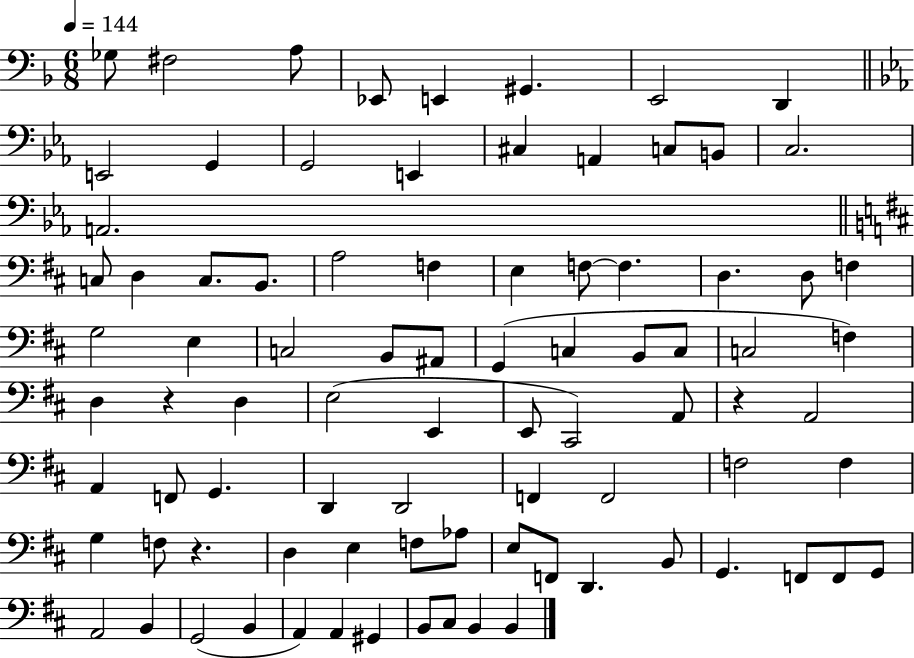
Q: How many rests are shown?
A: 3